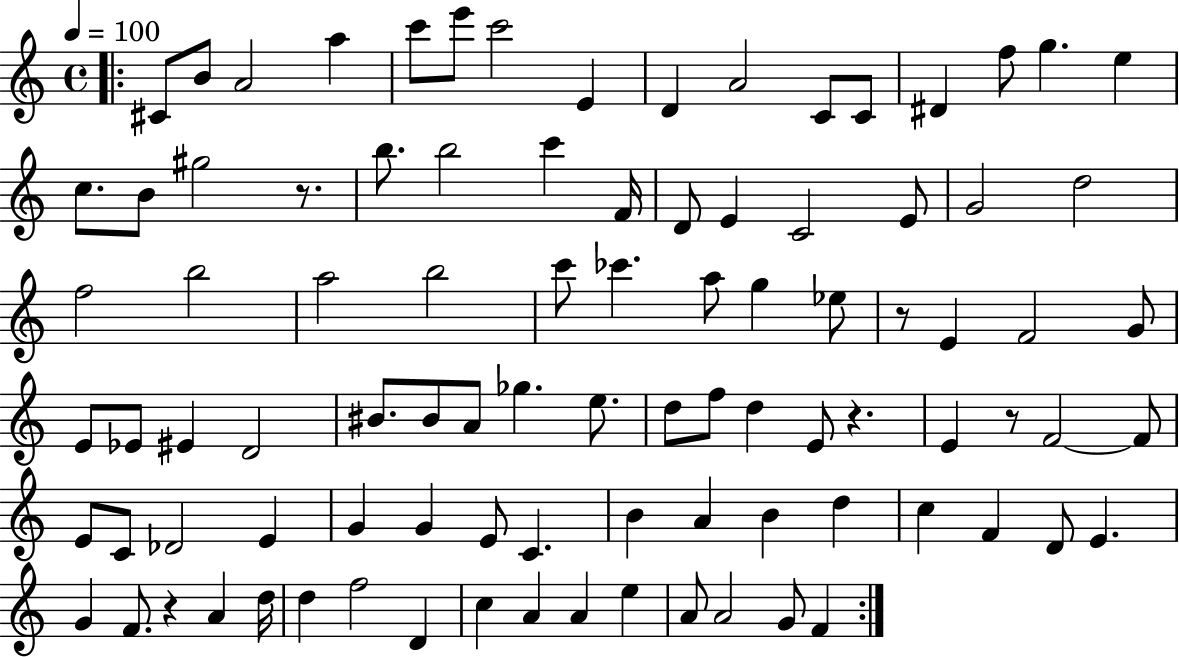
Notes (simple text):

C#4/e B4/e A4/h A5/q C6/e E6/e C6/h E4/q D4/q A4/h C4/e C4/e D#4/q F5/e G5/q. E5/q C5/e. B4/e G#5/h R/e. B5/e. B5/h C6/q F4/s D4/e E4/q C4/h E4/e G4/h D5/h F5/h B5/h A5/h B5/h C6/e Cb6/q. A5/e G5/q Eb5/e R/e E4/q F4/h G4/e E4/e Eb4/e E#4/q D4/h B#4/e. B#4/e A4/e Gb5/q. E5/e. D5/e F5/e D5/q E4/e R/q. E4/q R/e F4/h F4/e E4/e C4/e Db4/h E4/q G4/q G4/q E4/e C4/q. B4/q A4/q B4/q D5/q C5/q F4/q D4/e E4/q. G4/q F4/e. R/q A4/q D5/s D5/q F5/h D4/q C5/q A4/q A4/q E5/q A4/e A4/h G4/e F4/q